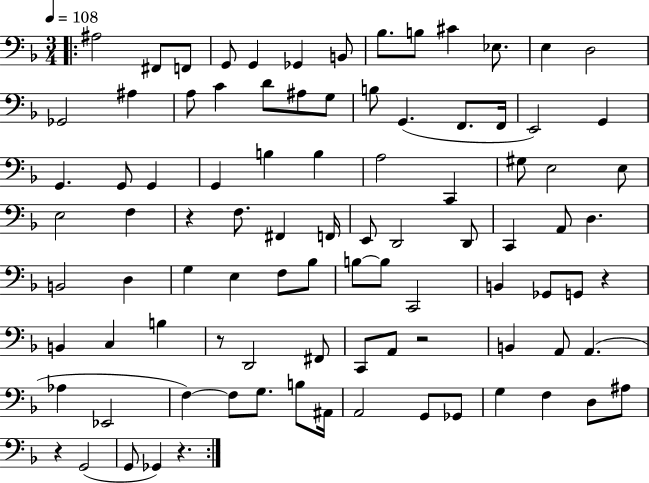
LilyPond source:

{
  \clef bass
  \numericTimeSignature
  \time 3/4
  \key f \major
  \tempo 4 = 108
  \repeat volta 2 { \bar ".|:" ais2 fis,8 f,8 | g,8 g,4 ges,4 b,8 | bes8. b8 cis'4 ees8. | e4 d2 | \break ges,2 ais4 | a8 c'4 d'8 ais8 g8 | b8 g,4.( f,8. f,16 | e,2) g,4 | \break g,4. g,8 g,4 | g,4 b4 b4 | a2 c,4 | gis8 e2 e8 | \break e2 f4 | r4 f8. fis,4 f,16 | e,8 d,2 d,8 | c,4 a,8 d4. | \break b,2 d4 | g4 e4 f8 bes8 | b8~ b8 c,2 | b,4 ges,8 g,8 r4 | \break b,4 c4 b4 | r8 d,2 fis,8 | c,8 a,8 r2 | b,4 a,8 a,4.( | \break aes4 ees,2 | f4~) f8 g8. b8 ais,16 | a,2 g,8 ges,8 | g4 f4 d8 ais8 | \break r4 g,2( | g,8 ges,4) r4. | }
}